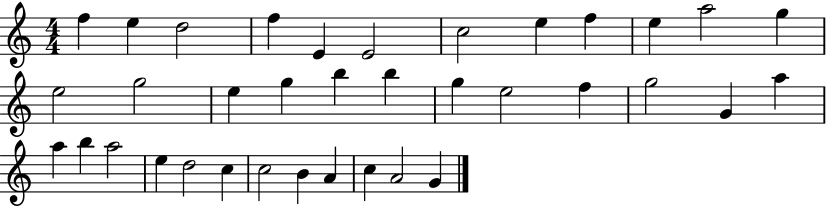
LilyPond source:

{
  \clef treble
  \numericTimeSignature
  \time 4/4
  \key c \major
  f''4 e''4 d''2 | f''4 e'4 e'2 | c''2 e''4 f''4 | e''4 a''2 g''4 | \break e''2 g''2 | e''4 g''4 b''4 b''4 | g''4 e''2 f''4 | g''2 g'4 a''4 | \break a''4 b''4 a''2 | e''4 d''2 c''4 | c''2 b'4 a'4 | c''4 a'2 g'4 | \break \bar "|."
}